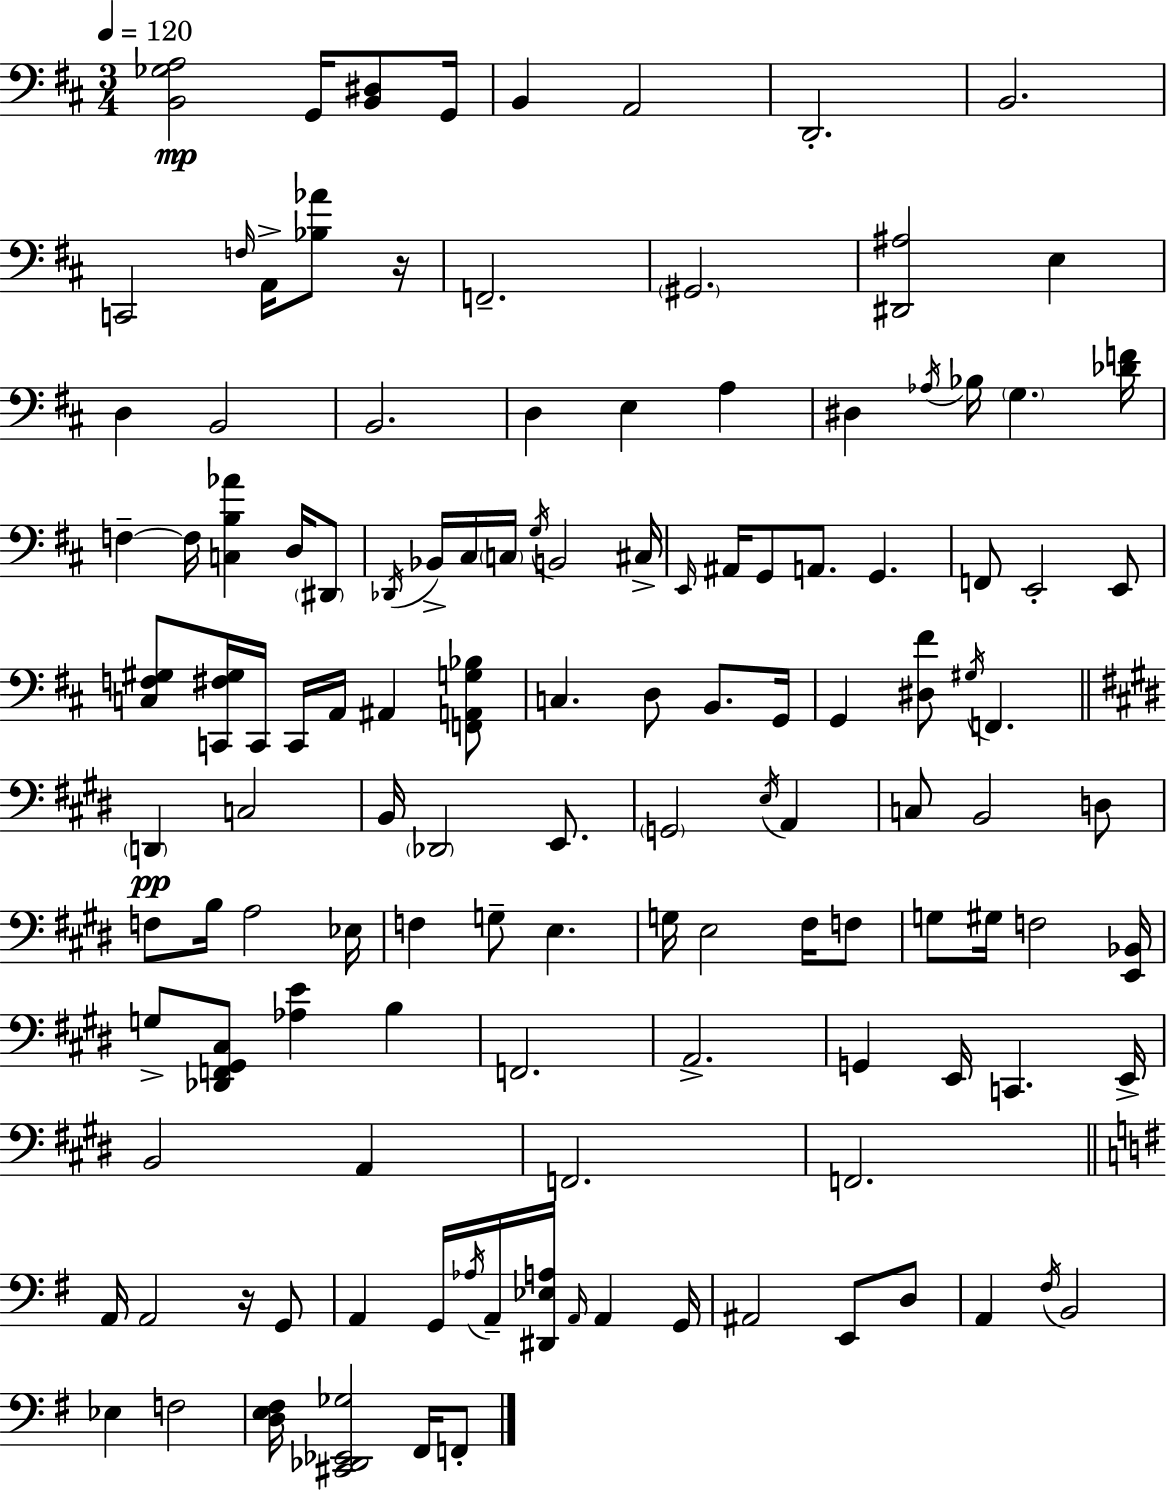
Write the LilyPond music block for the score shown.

{
  \clef bass
  \numericTimeSignature
  \time 3/4
  \key d \major
  \tempo 4 = 120
  <b, ges a>2\mp g,16 <b, dis>8 g,16 | b,4 a,2 | d,2.-. | b,2. | \break c,2 \grace { f16 } a,16-> <bes aes'>8 r16 | f,2.-- | \parenthesize gis,2. | <dis, ais>2 e4 | \break d4 b,2 | b,2. | d4 e4 a4 | dis4 \acciaccatura { aes16 } bes16 \parenthesize g4. <des' f'>16 | \break f4--~ f16 <c b aes'>4 d16 \parenthesize dis,8 | \acciaccatura { des,16 } bes,16-> cis16 \parenthesize c16 \acciaccatura { g16 } b,2 cis16-> | \grace { e,16 } ais,16 g,8 a,8. g,4. | f,8 e,2-. e,8 | \break <c f gis>8 <c, fis gis>16 c,16 c,16 a,16 ais,4 <f, a, g bes>8 | c4. d8 b,8. g,16 | g,4 <dis fis'>8 \acciaccatura { gis16 } f,4. | \bar "||" \break \key e \major \parenthesize d,4\pp c2 | b,16 \parenthesize des,2 e,8. | \parenthesize g,2 \acciaccatura { e16 } a,4 | c8 b,2 d8 | \break f8 b16 a2 ees16 | f4 g8-- e4. | g16 e2 fis16 f8 | g8 gis16 f2 <e, bes,>16 | \break g8-> <des, f, gis, cis>8 <aes e'>4 b4 | f,2. | a,2.-> | g,4 e,16 c,4. e,16-> | \break b,2 a,4 | f,2. | f,2. | \bar "||" \break \key g \major a,16 a,2 r16 g,8 | a,4 g,16 \acciaccatura { aes16 } a,16-- <dis, ees a>16 \grace { a,16 } a,4 g,16 | ais,2 e,8 d8 | a,4 \acciaccatura { fis16 } b,2 | \break ees4 f2 | <d e fis>16 <cis, des, ees, ges>2 fis,16 f,8-. | \bar "|."
}